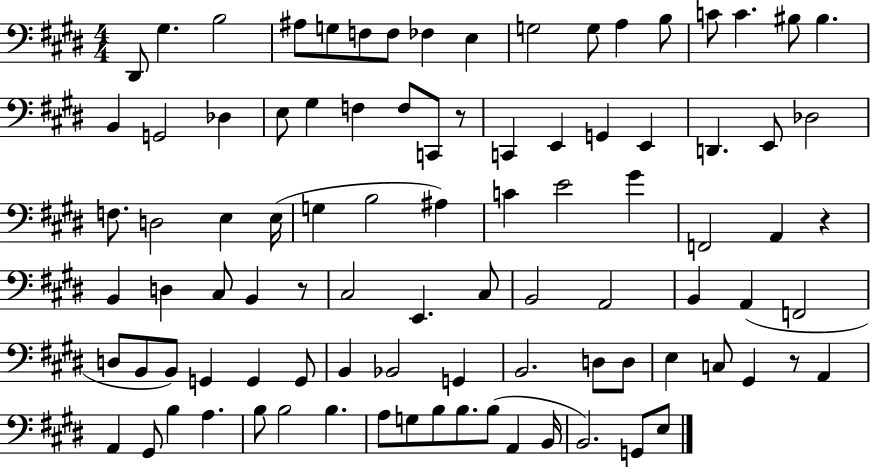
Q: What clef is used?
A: bass